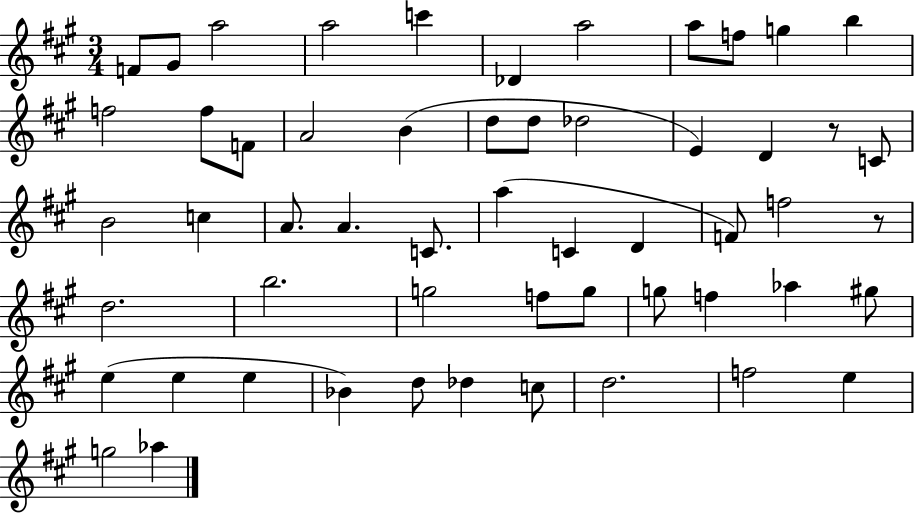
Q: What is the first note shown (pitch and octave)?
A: F4